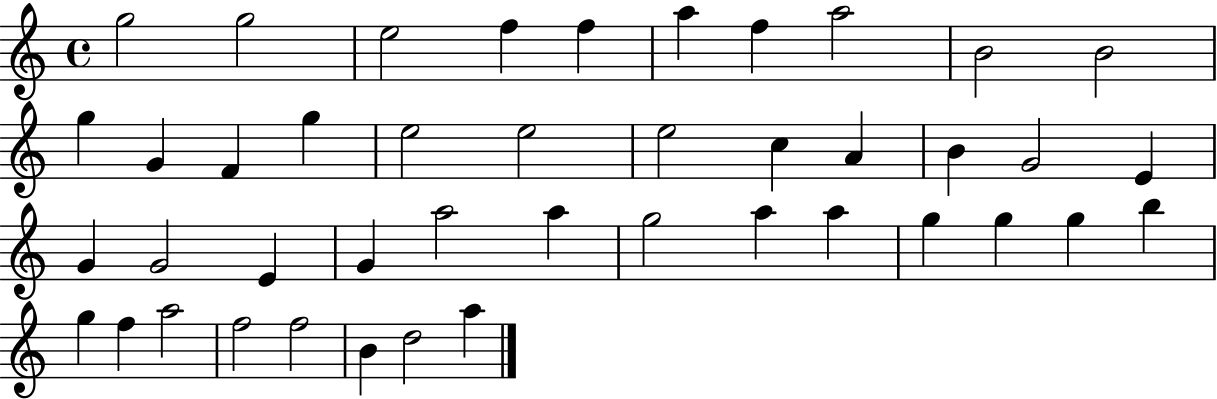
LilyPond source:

{
  \clef treble
  \time 4/4
  \defaultTimeSignature
  \key c \major
  g''2 g''2 | e''2 f''4 f''4 | a''4 f''4 a''2 | b'2 b'2 | \break g''4 g'4 f'4 g''4 | e''2 e''2 | e''2 c''4 a'4 | b'4 g'2 e'4 | \break g'4 g'2 e'4 | g'4 a''2 a''4 | g''2 a''4 a''4 | g''4 g''4 g''4 b''4 | \break g''4 f''4 a''2 | f''2 f''2 | b'4 d''2 a''4 | \bar "|."
}